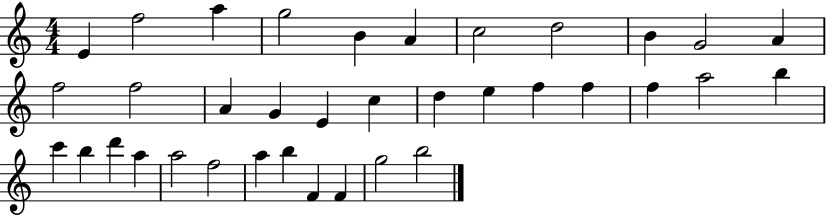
{
  \clef treble
  \numericTimeSignature
  \time 4/4
  \key c \major
  e'4 f''2 a''4 | g''2 b'4 a'4 | c''2 d''2 | b'4 g'2 a'4 | \break f''2 f''2 | a'4 g'4 e'4 c''4 | d''4 e''4 f''4 f''4 | f''4 a''2 b''4 | \break c'''4 b''4 d'''4 a''4 | a''2 f''2 | a''4 b''4 f'4 f'4 | g''2 b''2 | \break \bar "|."
}